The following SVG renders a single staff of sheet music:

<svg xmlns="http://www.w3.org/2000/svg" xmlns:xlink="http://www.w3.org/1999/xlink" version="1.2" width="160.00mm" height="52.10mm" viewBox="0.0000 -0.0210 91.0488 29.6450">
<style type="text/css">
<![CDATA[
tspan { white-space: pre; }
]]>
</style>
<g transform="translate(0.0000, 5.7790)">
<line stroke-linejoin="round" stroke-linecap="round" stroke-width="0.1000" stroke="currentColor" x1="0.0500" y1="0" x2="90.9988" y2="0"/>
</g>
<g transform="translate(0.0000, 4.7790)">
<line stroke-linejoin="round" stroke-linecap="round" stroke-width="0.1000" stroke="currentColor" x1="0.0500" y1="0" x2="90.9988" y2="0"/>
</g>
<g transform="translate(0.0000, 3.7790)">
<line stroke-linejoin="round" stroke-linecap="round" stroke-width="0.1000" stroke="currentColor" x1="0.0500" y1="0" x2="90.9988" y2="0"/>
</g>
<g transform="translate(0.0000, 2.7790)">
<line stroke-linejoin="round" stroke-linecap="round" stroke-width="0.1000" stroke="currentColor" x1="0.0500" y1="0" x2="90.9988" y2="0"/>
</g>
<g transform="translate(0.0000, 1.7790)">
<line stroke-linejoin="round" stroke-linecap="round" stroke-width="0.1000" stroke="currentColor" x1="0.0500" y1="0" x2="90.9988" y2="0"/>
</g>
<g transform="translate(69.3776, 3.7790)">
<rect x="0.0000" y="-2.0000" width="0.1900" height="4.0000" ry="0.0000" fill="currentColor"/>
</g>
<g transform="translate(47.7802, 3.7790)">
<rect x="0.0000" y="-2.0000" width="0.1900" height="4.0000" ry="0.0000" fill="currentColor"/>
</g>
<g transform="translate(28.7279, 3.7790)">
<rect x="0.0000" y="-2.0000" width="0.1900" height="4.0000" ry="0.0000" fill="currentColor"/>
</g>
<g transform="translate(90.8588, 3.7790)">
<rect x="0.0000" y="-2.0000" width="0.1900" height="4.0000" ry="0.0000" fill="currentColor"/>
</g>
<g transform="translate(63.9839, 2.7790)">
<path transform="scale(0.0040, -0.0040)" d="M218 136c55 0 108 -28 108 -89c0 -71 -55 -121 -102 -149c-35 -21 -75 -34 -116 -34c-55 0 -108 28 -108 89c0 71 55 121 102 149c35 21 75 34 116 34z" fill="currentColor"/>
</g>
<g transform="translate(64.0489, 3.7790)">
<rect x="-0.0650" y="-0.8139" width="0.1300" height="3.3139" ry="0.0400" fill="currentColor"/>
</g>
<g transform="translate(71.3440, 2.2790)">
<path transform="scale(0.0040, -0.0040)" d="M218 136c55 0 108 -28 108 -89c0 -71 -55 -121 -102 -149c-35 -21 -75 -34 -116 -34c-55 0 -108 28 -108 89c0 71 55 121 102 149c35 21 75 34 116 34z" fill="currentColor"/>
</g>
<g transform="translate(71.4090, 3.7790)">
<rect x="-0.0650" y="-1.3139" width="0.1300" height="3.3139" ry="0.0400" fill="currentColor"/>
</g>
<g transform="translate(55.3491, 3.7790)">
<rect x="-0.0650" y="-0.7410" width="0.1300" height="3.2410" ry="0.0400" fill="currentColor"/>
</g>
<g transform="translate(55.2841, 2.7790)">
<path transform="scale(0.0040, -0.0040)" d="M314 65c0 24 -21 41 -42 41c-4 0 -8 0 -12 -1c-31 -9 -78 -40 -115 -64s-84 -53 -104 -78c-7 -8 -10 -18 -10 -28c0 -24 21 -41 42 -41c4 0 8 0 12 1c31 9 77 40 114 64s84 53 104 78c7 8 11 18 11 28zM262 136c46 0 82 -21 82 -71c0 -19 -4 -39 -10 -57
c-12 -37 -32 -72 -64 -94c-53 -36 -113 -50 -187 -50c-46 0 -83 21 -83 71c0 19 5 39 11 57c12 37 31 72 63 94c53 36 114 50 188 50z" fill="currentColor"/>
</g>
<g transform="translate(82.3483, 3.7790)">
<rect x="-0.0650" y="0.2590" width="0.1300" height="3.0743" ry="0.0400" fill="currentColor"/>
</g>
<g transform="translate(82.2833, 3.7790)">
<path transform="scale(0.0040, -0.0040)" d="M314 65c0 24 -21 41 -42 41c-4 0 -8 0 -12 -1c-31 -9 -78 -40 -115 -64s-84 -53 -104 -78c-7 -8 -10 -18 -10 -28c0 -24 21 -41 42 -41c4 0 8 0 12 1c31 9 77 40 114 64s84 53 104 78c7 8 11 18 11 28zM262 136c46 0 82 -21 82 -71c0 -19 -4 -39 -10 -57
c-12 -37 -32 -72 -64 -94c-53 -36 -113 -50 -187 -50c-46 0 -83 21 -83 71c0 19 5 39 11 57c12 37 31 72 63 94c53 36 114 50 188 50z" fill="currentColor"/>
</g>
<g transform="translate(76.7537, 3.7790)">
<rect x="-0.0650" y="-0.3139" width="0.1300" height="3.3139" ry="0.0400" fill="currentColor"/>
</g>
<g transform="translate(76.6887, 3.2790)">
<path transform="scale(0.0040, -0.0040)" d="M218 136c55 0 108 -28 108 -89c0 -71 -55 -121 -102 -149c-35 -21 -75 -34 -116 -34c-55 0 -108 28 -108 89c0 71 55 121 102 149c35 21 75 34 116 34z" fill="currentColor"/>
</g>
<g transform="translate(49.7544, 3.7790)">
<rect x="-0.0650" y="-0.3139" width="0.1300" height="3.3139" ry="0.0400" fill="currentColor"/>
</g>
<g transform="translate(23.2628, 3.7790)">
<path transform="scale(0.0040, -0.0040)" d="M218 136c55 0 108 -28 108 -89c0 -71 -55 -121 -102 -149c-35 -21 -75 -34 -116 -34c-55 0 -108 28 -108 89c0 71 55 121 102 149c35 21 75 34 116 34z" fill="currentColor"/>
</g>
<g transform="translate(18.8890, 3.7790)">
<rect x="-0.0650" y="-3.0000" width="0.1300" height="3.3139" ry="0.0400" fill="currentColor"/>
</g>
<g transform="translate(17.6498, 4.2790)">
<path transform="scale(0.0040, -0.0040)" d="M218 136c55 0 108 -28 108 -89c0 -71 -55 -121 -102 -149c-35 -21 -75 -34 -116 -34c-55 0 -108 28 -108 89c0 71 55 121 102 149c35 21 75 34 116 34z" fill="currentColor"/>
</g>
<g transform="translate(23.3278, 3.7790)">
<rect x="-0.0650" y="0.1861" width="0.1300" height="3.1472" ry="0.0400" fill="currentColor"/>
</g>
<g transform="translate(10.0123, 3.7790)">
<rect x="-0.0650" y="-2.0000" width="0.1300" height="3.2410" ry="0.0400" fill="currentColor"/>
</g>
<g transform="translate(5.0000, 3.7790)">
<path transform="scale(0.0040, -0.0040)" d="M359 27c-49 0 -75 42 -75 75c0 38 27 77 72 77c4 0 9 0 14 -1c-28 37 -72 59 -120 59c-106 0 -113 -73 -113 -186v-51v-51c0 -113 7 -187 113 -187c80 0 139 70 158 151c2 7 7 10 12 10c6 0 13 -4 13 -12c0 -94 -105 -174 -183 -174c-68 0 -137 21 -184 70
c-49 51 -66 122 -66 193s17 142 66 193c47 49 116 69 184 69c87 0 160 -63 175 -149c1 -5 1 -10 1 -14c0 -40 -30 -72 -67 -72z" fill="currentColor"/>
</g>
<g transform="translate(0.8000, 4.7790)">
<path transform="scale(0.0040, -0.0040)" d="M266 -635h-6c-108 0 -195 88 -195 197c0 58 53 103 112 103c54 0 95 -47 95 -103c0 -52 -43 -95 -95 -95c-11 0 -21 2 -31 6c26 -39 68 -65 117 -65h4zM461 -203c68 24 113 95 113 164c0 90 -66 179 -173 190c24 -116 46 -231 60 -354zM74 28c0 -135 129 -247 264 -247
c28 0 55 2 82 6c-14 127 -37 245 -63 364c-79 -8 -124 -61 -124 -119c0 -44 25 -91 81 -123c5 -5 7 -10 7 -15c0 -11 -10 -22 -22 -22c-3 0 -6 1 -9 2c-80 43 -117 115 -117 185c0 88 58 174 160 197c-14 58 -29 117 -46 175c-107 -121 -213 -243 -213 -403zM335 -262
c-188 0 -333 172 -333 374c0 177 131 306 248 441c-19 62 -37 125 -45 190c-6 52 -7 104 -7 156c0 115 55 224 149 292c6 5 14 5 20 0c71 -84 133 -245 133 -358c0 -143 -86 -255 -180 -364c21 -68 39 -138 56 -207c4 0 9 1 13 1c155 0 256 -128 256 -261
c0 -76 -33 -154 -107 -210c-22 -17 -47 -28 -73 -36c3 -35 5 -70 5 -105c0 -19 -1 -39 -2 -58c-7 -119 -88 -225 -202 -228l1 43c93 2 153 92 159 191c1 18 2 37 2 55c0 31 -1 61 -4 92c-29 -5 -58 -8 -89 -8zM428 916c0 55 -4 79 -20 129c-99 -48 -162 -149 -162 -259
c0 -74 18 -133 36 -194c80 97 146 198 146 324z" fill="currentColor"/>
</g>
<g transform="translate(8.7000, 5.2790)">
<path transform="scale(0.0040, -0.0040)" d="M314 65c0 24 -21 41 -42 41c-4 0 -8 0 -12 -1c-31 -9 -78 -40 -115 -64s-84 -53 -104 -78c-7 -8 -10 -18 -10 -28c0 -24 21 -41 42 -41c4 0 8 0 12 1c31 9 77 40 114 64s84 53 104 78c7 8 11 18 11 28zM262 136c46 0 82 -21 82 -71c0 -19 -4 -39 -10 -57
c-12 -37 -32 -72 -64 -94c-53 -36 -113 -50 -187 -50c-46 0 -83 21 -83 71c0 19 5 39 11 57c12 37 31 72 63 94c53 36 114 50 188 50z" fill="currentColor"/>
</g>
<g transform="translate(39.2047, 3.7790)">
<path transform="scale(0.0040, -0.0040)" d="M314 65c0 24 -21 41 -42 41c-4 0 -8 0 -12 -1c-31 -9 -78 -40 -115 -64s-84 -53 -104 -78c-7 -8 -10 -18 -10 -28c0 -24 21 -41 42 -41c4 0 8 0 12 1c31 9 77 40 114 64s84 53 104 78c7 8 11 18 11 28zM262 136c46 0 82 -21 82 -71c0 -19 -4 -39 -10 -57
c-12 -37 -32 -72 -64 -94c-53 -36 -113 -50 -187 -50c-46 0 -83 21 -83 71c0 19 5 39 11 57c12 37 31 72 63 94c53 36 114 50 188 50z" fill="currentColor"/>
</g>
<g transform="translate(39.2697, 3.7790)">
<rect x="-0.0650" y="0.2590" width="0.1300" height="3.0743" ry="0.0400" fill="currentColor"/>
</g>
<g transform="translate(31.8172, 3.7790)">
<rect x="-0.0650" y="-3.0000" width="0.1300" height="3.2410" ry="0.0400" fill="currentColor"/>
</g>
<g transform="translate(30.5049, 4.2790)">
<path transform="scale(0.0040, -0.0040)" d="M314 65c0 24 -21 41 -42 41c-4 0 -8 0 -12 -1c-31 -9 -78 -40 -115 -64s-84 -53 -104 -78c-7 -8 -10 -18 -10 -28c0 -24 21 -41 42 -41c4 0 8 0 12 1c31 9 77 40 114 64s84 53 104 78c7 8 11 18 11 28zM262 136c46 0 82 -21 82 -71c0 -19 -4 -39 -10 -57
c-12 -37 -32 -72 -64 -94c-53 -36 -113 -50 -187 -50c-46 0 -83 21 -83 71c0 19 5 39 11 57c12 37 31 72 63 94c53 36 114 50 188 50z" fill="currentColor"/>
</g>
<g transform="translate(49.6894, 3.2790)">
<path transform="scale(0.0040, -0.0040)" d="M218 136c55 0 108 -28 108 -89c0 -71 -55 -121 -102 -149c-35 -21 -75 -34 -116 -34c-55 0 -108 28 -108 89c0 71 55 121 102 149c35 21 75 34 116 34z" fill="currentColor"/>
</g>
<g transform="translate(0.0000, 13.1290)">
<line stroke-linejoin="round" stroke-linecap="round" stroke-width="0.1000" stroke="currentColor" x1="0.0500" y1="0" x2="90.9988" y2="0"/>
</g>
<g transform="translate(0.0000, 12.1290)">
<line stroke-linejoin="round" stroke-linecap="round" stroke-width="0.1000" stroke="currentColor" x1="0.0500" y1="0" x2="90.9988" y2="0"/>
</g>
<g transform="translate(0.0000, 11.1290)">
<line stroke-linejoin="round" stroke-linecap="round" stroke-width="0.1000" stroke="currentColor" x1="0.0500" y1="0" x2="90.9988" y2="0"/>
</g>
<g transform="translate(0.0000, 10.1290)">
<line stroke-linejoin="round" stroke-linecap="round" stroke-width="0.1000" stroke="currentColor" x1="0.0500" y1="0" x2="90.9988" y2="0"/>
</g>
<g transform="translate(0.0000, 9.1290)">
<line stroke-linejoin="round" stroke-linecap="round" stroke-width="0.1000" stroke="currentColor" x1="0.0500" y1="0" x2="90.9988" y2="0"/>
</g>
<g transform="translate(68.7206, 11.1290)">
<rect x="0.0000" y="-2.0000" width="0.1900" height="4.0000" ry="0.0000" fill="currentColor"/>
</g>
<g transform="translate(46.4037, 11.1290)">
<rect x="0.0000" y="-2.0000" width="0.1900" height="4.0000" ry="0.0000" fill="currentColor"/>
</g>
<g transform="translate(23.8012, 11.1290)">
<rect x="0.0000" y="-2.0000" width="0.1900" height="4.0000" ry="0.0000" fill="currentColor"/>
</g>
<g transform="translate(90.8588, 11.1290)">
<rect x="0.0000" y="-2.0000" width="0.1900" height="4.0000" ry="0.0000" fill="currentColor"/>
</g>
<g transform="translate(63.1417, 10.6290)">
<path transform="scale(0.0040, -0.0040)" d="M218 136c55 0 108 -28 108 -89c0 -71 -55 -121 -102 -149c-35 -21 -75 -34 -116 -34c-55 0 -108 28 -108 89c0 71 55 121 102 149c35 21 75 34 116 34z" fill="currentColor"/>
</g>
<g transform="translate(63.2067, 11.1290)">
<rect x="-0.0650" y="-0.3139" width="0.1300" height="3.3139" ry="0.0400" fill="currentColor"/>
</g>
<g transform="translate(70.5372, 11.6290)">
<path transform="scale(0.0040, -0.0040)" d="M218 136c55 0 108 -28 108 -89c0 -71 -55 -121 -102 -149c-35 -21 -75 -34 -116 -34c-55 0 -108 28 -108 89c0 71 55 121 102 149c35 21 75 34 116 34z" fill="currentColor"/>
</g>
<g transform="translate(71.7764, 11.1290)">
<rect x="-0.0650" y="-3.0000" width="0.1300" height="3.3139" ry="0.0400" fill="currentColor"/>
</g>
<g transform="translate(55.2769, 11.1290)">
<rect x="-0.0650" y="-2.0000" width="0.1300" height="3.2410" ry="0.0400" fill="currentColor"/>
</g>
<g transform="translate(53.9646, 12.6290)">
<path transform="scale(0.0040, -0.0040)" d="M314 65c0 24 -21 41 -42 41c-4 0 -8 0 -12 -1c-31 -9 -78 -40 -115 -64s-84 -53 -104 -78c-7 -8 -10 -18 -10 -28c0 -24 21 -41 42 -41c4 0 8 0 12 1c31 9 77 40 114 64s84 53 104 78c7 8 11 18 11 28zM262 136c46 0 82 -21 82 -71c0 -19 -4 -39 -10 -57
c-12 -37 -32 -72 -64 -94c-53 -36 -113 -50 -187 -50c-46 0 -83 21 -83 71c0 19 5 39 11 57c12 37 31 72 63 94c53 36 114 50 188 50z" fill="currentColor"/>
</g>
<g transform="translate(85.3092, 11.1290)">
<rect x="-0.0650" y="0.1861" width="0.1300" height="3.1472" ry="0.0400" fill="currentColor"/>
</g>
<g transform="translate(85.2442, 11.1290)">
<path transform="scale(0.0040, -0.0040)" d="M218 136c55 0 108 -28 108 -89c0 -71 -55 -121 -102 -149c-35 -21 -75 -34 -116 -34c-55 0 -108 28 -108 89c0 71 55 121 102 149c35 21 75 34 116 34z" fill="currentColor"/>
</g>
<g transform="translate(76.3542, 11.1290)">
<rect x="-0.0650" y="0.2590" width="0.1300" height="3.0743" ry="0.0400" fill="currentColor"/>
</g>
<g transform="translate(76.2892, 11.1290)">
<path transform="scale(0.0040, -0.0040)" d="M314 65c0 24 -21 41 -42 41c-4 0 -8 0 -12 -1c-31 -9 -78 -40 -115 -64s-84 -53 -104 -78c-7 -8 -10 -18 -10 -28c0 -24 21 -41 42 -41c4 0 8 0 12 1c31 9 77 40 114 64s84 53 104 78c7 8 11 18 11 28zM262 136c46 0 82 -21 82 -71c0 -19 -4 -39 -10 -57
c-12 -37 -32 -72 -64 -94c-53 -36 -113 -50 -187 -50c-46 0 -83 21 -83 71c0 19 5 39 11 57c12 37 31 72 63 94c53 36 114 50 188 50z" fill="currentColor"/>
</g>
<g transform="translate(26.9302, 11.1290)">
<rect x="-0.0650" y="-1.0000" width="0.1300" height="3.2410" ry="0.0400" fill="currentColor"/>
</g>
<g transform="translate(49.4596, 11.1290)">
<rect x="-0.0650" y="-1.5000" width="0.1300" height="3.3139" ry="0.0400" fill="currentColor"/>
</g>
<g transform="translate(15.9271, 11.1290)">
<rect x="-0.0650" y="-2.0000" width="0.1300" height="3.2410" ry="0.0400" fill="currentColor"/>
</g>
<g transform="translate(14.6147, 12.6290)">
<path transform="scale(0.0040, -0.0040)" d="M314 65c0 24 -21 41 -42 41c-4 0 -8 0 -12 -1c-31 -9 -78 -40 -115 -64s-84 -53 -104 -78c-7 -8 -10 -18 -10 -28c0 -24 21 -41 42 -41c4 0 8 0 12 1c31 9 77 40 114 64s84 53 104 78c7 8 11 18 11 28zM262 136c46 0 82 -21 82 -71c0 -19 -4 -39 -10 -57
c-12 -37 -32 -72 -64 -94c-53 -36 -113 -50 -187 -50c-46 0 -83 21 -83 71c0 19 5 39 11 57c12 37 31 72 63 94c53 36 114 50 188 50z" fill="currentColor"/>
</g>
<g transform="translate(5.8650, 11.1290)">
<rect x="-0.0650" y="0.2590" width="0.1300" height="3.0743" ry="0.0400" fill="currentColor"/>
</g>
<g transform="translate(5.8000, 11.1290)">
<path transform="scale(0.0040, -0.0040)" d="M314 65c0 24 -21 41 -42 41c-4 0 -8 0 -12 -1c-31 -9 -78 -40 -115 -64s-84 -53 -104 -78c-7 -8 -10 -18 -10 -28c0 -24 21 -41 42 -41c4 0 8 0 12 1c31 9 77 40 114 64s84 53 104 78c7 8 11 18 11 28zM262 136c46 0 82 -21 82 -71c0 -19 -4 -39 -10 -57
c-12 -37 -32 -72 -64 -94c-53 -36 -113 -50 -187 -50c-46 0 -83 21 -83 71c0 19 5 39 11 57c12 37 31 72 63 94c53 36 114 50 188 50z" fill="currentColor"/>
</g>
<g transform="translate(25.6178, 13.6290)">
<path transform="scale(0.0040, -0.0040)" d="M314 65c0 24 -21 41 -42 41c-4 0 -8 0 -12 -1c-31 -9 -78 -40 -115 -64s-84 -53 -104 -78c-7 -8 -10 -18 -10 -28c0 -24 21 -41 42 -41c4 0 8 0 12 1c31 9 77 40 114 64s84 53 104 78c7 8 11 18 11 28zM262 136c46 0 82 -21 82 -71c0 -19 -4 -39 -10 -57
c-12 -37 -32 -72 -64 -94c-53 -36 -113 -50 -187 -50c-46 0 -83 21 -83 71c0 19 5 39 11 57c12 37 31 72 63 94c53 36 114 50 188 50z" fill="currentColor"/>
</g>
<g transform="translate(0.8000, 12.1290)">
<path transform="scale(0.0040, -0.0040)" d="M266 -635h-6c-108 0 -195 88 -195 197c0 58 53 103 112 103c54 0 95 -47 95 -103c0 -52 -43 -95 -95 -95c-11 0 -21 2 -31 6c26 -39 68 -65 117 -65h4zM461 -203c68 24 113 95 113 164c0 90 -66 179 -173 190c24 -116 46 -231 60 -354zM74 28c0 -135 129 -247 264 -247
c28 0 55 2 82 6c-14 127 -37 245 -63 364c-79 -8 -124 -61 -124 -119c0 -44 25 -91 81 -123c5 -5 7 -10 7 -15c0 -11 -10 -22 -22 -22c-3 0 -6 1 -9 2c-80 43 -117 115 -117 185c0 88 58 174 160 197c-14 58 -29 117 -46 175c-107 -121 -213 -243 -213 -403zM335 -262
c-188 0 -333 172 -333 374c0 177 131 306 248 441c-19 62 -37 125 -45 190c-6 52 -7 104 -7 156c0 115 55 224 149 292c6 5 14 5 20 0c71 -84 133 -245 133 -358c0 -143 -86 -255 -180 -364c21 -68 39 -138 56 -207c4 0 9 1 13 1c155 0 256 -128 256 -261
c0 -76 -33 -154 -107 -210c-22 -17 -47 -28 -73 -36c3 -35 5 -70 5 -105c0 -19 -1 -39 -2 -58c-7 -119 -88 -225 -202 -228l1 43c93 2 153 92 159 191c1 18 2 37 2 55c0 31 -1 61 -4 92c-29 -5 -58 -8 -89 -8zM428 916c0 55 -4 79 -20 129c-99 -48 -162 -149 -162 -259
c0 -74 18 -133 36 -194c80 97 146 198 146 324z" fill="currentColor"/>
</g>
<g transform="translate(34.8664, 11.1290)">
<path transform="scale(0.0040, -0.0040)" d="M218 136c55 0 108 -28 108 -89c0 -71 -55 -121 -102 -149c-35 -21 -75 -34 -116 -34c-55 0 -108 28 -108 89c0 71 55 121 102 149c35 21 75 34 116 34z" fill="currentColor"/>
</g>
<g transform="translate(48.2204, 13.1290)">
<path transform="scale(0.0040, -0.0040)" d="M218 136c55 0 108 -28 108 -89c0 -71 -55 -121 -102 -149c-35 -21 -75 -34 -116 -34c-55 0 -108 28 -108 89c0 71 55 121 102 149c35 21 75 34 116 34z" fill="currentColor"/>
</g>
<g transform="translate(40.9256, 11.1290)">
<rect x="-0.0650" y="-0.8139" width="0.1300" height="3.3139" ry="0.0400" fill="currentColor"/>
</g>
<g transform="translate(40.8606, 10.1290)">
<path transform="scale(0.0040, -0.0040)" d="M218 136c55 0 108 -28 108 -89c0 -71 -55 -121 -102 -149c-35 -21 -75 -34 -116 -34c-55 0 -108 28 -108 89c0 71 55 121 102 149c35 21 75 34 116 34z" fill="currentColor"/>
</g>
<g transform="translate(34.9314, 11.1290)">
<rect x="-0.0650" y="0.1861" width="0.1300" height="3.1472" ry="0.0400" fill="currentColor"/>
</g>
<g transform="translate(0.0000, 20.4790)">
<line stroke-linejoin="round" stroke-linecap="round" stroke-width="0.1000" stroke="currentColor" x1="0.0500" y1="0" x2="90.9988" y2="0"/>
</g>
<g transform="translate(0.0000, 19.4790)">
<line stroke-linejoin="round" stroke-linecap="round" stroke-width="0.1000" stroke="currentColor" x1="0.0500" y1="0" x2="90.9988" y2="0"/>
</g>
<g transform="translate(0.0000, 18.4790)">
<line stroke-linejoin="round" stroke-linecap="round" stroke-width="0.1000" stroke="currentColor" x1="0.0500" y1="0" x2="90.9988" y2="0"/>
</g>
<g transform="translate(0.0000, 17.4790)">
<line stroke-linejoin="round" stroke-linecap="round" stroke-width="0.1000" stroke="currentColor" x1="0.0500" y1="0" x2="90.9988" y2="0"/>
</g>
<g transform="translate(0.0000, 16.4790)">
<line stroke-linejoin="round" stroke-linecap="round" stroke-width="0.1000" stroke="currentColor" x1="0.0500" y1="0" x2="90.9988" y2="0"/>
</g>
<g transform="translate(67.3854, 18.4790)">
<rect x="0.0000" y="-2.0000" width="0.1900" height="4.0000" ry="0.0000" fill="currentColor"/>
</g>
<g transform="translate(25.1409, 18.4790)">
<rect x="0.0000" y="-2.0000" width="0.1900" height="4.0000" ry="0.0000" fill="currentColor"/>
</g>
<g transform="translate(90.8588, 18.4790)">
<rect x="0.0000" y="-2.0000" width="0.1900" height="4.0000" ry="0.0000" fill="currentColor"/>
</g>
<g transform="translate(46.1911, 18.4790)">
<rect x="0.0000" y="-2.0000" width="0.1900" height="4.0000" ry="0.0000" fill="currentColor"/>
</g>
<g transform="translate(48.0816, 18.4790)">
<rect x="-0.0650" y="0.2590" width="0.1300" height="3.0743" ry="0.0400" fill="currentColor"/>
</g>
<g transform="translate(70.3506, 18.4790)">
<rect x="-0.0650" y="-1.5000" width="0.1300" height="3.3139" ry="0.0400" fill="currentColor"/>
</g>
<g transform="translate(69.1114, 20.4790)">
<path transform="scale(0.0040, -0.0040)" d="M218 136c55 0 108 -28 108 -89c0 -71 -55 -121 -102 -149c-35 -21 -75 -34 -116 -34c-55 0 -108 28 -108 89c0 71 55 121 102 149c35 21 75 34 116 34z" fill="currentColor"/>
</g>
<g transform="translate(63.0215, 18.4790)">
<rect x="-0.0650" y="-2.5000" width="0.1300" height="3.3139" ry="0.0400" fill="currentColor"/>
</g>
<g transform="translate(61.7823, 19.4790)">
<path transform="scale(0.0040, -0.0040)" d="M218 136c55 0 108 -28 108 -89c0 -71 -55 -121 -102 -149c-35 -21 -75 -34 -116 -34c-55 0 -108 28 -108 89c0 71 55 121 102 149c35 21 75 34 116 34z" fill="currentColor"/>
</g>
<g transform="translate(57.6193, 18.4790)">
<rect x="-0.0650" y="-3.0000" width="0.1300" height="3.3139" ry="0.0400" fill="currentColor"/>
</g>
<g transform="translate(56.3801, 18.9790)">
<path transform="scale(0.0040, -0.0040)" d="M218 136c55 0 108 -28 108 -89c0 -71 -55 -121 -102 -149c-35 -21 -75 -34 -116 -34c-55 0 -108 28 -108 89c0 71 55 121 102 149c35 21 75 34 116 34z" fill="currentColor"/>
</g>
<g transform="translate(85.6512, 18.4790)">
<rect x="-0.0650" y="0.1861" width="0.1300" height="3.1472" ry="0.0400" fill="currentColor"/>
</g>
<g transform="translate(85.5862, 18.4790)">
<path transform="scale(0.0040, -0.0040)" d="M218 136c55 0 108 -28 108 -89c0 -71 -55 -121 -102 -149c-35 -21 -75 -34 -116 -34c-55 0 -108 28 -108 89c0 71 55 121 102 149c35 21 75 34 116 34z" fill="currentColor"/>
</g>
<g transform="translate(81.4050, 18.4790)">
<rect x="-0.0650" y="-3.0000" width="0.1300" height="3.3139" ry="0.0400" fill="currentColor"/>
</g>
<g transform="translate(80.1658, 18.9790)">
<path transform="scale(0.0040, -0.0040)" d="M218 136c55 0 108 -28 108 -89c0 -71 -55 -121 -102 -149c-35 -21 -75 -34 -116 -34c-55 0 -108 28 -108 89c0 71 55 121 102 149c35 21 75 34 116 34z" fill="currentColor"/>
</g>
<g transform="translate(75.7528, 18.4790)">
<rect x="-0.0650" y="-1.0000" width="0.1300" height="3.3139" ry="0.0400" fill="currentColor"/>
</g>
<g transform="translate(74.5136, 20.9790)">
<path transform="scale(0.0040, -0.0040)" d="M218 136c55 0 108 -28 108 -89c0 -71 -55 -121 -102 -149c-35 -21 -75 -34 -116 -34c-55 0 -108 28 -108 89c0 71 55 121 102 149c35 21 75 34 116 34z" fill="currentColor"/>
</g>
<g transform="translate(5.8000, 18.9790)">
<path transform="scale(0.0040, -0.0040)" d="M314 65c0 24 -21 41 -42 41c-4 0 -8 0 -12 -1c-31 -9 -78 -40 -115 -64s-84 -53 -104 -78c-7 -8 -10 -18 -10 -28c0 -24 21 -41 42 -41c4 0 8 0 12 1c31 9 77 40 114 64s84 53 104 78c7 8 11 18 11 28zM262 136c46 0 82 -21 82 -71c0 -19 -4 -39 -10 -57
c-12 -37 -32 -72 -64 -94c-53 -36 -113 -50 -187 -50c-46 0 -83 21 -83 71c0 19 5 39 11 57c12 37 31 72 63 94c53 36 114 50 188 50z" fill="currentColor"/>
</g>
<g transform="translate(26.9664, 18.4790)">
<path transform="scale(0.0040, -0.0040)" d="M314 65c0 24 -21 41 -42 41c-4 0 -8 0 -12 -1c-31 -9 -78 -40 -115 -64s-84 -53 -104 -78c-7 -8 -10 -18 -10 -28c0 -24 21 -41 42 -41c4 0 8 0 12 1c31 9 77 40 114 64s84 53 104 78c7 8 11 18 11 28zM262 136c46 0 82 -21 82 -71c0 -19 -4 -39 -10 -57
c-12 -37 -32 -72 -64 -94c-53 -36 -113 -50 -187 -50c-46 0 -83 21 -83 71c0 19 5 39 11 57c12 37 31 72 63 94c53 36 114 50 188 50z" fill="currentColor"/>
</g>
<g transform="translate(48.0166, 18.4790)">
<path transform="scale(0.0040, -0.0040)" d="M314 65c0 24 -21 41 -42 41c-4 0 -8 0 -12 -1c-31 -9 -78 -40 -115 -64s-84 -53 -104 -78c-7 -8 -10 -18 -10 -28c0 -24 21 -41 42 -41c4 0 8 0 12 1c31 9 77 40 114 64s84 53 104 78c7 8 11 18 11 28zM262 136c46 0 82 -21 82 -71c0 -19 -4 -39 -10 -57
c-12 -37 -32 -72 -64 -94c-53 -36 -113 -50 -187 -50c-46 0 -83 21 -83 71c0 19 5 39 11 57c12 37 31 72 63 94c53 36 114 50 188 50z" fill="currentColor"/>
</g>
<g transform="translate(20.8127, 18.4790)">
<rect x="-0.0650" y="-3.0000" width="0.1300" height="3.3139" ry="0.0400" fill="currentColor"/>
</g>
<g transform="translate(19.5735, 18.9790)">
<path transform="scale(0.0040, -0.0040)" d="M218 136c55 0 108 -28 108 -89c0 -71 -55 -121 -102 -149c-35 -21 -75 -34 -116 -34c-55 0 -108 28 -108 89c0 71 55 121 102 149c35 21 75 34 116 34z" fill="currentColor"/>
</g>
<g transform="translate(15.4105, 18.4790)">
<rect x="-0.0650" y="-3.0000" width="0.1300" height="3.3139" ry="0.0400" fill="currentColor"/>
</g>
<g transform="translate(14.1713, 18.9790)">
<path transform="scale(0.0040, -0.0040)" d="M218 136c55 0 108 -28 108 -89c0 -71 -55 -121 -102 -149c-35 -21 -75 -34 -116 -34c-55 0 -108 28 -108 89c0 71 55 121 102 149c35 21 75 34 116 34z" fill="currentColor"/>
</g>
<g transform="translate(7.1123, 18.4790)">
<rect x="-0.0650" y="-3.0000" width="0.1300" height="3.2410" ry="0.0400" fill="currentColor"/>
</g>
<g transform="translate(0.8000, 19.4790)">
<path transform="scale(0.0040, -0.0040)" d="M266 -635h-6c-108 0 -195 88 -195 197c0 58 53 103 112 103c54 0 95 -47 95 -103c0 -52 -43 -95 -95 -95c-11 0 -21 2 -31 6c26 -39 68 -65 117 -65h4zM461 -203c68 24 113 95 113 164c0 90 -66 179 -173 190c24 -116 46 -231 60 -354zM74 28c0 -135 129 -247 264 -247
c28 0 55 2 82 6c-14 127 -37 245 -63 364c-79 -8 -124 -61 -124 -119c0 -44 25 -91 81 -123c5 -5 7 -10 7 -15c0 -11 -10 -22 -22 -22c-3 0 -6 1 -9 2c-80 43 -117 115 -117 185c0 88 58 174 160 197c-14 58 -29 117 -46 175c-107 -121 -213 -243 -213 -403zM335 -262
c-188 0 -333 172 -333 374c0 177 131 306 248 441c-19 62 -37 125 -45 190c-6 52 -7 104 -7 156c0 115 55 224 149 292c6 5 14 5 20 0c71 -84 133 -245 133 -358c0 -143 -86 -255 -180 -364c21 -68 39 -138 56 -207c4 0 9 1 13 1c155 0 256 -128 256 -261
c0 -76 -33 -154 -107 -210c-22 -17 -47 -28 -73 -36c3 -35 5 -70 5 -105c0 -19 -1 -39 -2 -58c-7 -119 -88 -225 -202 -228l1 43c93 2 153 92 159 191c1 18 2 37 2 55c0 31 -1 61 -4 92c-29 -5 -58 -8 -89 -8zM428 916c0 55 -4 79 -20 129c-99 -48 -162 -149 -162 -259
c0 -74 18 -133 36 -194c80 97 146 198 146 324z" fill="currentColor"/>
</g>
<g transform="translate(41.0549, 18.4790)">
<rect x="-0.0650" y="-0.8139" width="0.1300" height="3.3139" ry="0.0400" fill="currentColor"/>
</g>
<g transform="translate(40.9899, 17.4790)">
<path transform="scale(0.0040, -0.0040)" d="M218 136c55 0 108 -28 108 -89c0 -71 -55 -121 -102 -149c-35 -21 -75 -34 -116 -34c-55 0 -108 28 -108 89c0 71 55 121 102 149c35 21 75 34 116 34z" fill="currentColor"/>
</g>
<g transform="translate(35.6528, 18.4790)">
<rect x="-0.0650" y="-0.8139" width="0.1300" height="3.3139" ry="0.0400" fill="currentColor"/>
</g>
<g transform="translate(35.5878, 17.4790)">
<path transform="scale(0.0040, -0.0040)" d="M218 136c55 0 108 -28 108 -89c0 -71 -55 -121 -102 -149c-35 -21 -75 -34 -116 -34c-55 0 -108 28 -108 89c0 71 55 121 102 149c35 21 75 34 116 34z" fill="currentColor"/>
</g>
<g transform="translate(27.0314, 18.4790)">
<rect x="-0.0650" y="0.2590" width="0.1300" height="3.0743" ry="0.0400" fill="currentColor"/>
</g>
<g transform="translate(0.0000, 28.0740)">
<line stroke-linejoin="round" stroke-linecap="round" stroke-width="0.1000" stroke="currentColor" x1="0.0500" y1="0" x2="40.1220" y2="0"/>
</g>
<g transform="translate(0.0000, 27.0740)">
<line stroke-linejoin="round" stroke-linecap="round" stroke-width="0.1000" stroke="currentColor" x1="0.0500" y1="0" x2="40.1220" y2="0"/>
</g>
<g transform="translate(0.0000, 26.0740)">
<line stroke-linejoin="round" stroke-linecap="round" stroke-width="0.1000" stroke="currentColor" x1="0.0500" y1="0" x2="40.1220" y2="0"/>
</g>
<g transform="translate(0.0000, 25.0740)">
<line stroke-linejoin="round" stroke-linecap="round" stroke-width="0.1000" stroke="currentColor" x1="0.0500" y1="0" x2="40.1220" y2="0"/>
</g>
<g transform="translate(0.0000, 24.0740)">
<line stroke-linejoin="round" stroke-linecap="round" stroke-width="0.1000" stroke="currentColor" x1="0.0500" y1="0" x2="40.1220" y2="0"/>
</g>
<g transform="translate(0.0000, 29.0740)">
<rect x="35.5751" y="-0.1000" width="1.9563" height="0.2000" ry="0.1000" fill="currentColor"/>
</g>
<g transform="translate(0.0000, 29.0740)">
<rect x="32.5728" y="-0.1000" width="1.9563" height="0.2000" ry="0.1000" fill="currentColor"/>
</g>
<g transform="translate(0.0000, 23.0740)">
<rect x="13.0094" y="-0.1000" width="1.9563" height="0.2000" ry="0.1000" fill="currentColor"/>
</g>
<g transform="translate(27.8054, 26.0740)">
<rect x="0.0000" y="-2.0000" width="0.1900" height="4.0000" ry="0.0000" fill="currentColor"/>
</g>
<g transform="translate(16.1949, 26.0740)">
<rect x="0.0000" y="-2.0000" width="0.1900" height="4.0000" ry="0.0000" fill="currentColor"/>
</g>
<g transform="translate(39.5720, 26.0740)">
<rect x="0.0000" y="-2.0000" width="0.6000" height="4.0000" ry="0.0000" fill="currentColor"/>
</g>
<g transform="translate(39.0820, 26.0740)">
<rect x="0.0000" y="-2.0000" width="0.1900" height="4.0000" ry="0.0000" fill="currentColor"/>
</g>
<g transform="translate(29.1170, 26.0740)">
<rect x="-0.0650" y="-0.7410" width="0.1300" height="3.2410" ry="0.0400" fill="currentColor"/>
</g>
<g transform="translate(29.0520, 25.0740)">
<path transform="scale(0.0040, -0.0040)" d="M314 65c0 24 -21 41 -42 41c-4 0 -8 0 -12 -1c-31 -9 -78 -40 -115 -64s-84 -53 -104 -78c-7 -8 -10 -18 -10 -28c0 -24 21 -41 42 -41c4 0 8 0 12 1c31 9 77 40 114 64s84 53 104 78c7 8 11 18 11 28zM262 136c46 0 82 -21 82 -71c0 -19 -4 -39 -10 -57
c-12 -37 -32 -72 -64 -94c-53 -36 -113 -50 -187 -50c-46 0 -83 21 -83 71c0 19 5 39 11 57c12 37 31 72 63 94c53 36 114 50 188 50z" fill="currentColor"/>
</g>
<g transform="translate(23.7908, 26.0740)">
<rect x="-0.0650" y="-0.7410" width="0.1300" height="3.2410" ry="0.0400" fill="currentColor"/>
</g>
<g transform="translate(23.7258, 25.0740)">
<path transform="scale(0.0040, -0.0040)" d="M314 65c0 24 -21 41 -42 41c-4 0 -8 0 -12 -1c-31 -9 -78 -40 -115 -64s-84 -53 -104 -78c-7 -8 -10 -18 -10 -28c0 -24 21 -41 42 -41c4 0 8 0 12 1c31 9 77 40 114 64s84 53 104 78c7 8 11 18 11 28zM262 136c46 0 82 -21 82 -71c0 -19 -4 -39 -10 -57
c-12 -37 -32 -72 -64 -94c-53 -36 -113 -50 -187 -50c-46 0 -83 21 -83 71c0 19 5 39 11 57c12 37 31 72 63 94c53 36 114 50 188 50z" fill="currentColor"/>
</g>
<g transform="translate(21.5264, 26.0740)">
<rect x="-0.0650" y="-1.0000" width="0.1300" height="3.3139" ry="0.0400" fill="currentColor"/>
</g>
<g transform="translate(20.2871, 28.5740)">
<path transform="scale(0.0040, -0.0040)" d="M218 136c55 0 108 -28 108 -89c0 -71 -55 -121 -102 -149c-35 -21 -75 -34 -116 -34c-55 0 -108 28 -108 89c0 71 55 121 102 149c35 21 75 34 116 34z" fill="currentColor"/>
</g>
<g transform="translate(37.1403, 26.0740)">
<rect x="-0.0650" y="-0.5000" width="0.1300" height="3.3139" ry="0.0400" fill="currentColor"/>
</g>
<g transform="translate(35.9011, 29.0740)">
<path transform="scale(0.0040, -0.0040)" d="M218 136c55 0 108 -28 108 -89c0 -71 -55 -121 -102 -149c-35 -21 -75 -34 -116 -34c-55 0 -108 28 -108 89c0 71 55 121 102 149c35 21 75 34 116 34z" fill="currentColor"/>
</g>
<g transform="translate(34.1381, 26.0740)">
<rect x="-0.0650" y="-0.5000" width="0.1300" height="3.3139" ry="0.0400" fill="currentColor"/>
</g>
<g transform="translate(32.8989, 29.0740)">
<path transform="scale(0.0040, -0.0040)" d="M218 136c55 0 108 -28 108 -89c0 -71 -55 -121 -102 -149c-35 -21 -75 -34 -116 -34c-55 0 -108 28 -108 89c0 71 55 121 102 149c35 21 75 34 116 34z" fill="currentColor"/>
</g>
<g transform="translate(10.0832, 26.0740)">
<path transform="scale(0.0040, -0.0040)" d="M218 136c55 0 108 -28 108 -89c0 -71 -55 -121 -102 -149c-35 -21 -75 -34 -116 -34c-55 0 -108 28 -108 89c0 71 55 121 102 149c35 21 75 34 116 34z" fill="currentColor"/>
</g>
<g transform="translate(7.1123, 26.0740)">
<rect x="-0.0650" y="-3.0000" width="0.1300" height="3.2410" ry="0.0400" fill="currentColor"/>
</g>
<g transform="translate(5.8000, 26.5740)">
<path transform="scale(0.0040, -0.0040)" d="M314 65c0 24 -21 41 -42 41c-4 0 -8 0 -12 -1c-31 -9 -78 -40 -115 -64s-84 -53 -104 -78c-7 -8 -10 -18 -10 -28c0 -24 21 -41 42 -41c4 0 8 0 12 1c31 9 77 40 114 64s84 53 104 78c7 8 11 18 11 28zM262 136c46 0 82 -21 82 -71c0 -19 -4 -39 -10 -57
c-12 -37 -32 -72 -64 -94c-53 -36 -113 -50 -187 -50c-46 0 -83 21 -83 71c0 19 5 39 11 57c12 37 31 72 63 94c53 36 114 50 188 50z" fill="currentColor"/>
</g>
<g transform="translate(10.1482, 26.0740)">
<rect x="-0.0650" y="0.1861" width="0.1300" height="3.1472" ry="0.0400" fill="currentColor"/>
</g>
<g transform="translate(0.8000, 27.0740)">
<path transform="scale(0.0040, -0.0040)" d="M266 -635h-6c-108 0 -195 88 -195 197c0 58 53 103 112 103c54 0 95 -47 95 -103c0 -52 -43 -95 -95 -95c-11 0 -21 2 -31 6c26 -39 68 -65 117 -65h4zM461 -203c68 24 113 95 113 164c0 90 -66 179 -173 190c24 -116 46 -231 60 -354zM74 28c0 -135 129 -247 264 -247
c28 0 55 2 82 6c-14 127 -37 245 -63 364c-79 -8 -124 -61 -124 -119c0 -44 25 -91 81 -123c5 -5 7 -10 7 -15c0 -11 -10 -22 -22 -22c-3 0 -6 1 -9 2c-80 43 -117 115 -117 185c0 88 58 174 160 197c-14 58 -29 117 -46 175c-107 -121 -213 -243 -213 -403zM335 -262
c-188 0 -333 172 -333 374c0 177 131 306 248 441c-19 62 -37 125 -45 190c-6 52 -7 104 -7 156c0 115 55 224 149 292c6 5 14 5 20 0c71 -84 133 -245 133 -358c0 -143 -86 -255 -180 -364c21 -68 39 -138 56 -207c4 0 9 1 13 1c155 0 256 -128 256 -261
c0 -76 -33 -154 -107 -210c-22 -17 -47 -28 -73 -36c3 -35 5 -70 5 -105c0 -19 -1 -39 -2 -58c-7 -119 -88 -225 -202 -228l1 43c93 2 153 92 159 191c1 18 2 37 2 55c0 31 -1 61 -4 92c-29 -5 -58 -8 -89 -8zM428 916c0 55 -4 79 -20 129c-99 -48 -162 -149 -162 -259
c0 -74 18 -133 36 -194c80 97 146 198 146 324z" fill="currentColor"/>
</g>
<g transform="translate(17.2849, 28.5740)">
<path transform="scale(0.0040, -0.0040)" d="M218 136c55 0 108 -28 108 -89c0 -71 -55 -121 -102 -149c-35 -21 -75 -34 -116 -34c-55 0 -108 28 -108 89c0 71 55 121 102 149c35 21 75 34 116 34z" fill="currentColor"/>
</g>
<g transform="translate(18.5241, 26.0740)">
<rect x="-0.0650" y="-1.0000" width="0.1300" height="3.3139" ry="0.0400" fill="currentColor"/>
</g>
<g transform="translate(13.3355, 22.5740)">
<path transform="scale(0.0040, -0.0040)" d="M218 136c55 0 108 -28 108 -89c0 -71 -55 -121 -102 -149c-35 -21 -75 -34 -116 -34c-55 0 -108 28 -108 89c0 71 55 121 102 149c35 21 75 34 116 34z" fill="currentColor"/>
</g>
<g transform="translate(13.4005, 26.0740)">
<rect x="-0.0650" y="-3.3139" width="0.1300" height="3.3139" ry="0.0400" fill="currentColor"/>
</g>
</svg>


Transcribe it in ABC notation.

X:1
T:
M:C
L:1/8
K:C
F4 A2 B2 | A4 B4 | c2 d4 d2 | e2 c2 B4 |
B4 F4 | D4 B2 d2 | E2 F4 c2 | A2 B4 B2 |
A4 A2 A2 | B4 d2 d2 | B4 A2 G2 | E2 D2 A2 B2 |
A4 B2 b2 | D2 D2 d4 | d4 C2 C2 |]